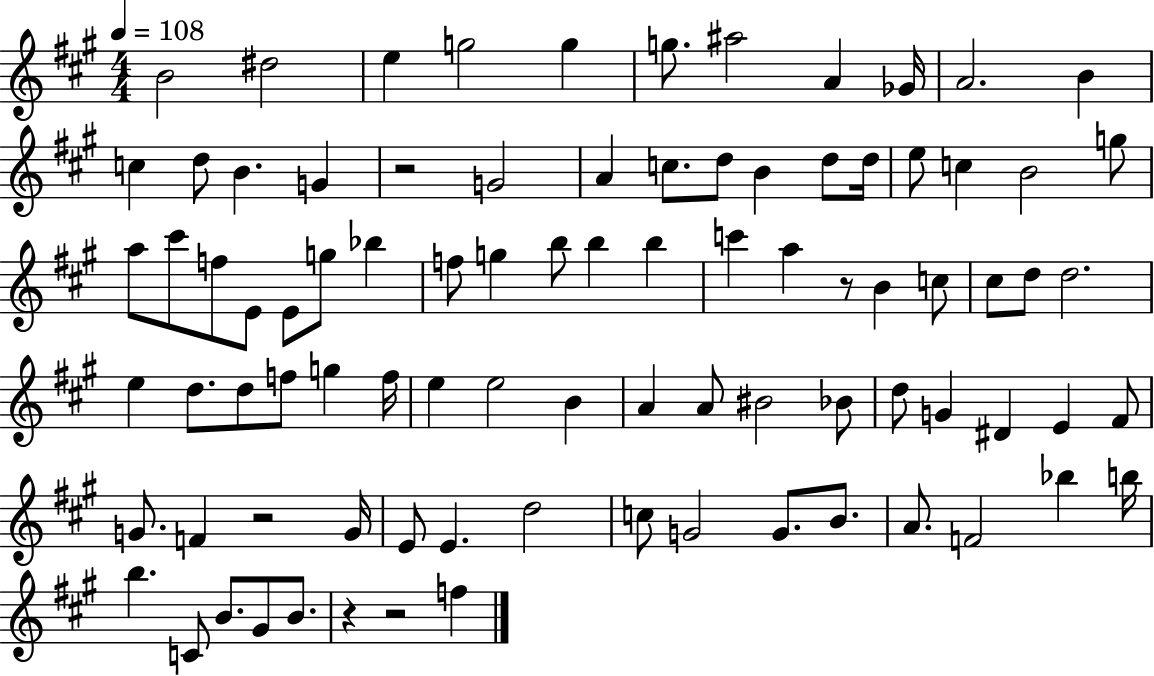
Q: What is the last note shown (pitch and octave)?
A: F5